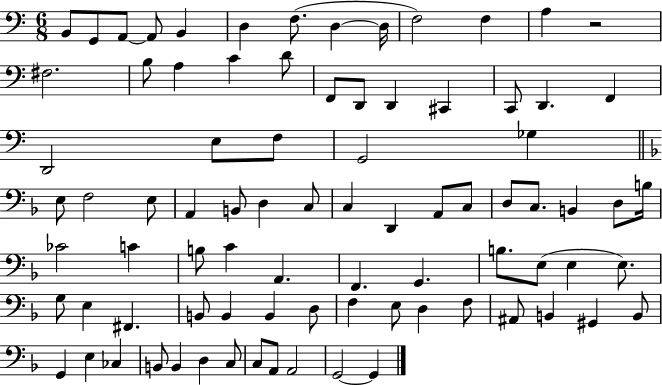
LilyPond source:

{
  \clef bass
  \numericTimeSignature
  \time 6/8
  \key c \major
  b,8 g,8 a,8~ a,8 b,4 | d4 f8.( d4~ d16 | f2) f4 | a4 r2 | \break fis2. | b8 a4 c'4 d'8 | f,8 d,8 d,4 cis,4 | c,8 d,4. f,4 | \break d,2 e8 f8 | g,2 ges4 | \bar "||" \break \key f \major e8 f2 e8 | a,4 b,8 d4 c8 | c4 d,4 a,8 c8 | d8 c8. b,4 d8 b16 | \break ces'2 c'4 | b8 c'4 a,4. | f,4. g,4. | b8. e8( e4 e8.) | \break g8 e4 fis,4. | b,8 b,4 b,4 d8 | f4 e8 d4 f8 | ais,8 b,4 gis,4 b,8 | \break g,4 e4 ces4 | b,8 b,4 d4 c8 | c8 a,8 a,2 | g,2~ g,4 | \break \bar "|."
}